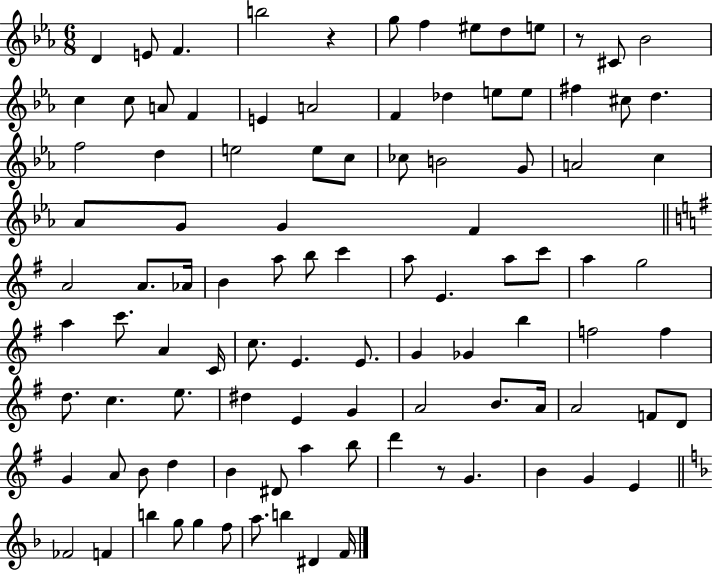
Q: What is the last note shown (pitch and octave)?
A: F4